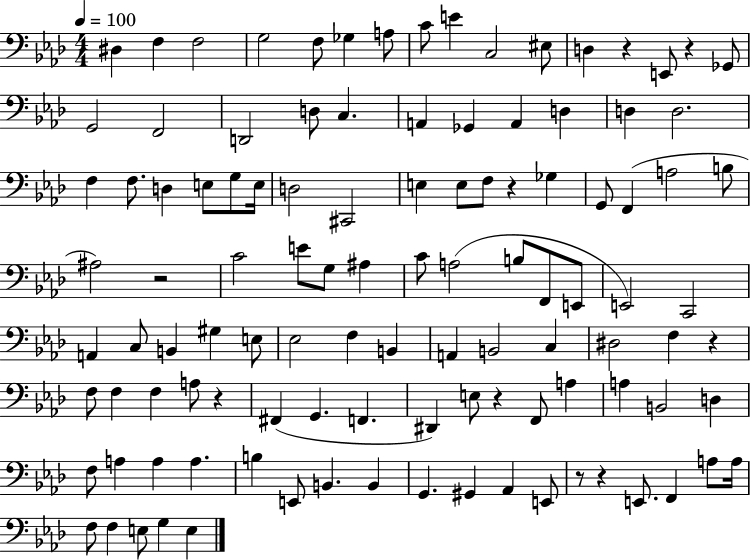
{
  \clef bass
  \numericTimeSignature
  \time 4/4
  \key aes \major
  \tempo 4 = 100
  dis4 f4 f2 | g2 f8 ges4 a8 | c'8 e'4 c2 eis8 | d4 r4 e,8 r4 ges,8 | \break g,2 f,2 | d,2 d8 c4. | a,4 ges,4 a,4 d4 | d4 d2. | \break f4 f8. d4 e8 g8 e16 | d2 cis,2 | e4 e8 f8 r4 ges4 | g,8 f,4( a2 b8 | \break ais2) r2 | c'2 e'8 g8 ais4 | c'8 a2( b8 f,8 e,8 | e,2) c,2 | \break a,4 c8 b,4 gis4 e8 | ees2 f4 b,4 | a,4 b,2 c4 | dis2 f4 r4 | \break f8 f4 f4 a8 r4 | fis,4( g,4. f,4. | dis,4) e8 r4 f,8 a4 | a4 b,2 d4 | \break f8 a4 a4 a4. | b4 e,8 b,4. b,4 | g,4. gis,4 aes,4 e,8 | r8 r4 e,8. f,4 a8 a16 | \break f8 f4 e8 g4 e4 | \bar "|."
}